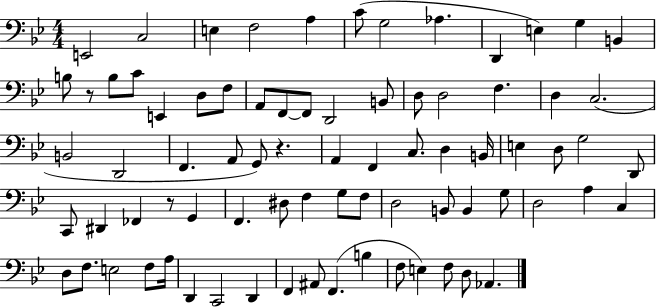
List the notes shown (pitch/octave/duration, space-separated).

E2/h C3/h E3/q F3/h A3/q C4/e G3/h Ab3/q. D2/q E3/q G3/q B2/q B3/e R/e B3/e C4/e E2/q D3/e F3/e A2/e F2/e F2/e D2/h B2/e D3/e D3/h F3/q. D3/q C3/h. B2/h D2/h F2/q. A2/e G2/e R/q. A2/q F2/q C3/e. D3/q B2/s E3/q D3/e G3/h D2/e C2/e D#2/q Fb2/q R/e G2/q F2/q. D#3/e F3/q G3/e F3/e D3/h B2/e B2/q G3/e D3/h A3/q C3/q D3/e F3/e. E3/h F3/e A3/s D2/q C2/h D2/q F2/q A#2/e F2/q. B3/q F3/e E3/q F3/e D3/e Ab2/q.